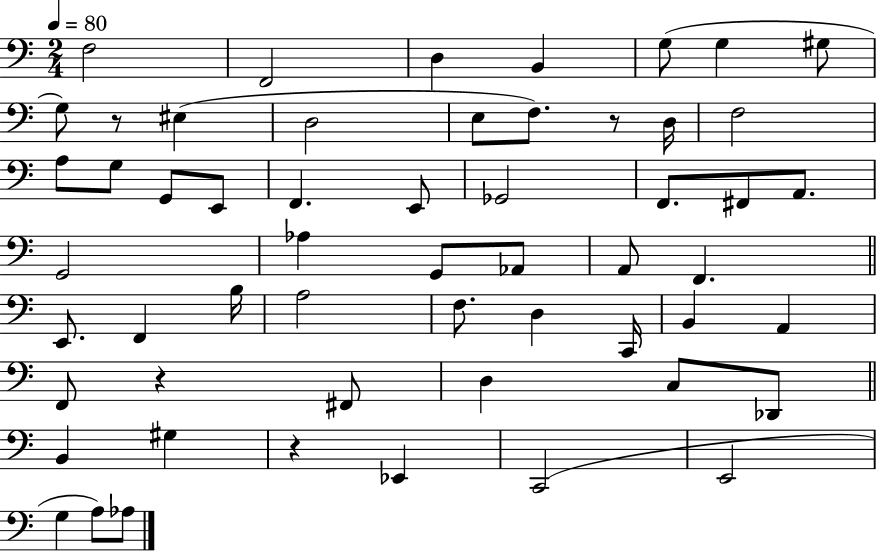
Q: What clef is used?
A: bass